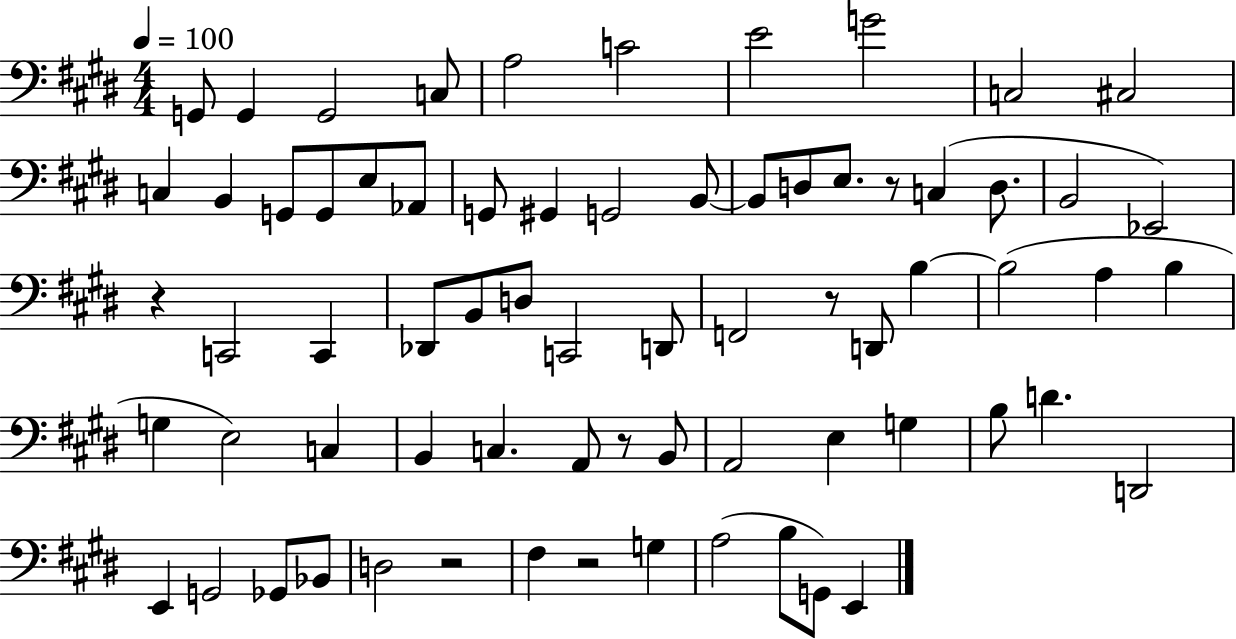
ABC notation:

X:1
T:
M:4/4
L:1/8
Q:1/4=100
K:E clef=bass
=G,, =G,,2 =G,,4 =C, | A,4 =C4 | E4 =G4 | =C,4 ^C,4 |
=C,2 B,,2 =G,, =G,, E, _A,, | =G,, ^G,,2 =G,,4 B,,- | B,, =D, E,3/2 z (=C,2 =D,3/2 | B,,4 _E,,4) |
z2 =C,,4 =C,,2 | _D,, B,, =D, =C,,4 =D,, | =F,,4 z =D,, B,2- | (B,4 A,2 B,2 |
=G,2 E,4) =C,2 | B,,2 =C,3 A,, z B,, | A,,4 E,2 =G,2 | B, =D3 =D,,4 |
E,,2 =G,,4 _G,, _B,, | =D,4 z4 | F,2 z4 =G,2 | (A,4 B, =G,,) E,,2 |]